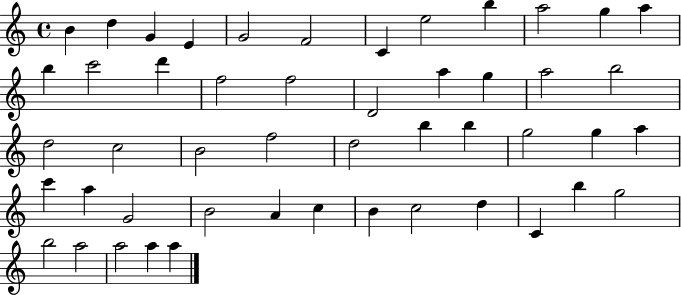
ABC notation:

X:1
T:
M:C
L:1/8
K:C
B2 d2 G2 E2 | G4 F4 | C2 e4 b2 | a4 g2 a2 |
b2 c'4 d'2 | f4 f4 | D4 a2 g2 | a4 b4 |
d4 c4 | B4 f4 | d4 b2 b2 | g4 g2 a2 |
c'2 a2 G4 | B4 A2 c2 | B2 c4 d2 | C2 b2 g4 |
b4 a4 | a4 a2 a2 |]